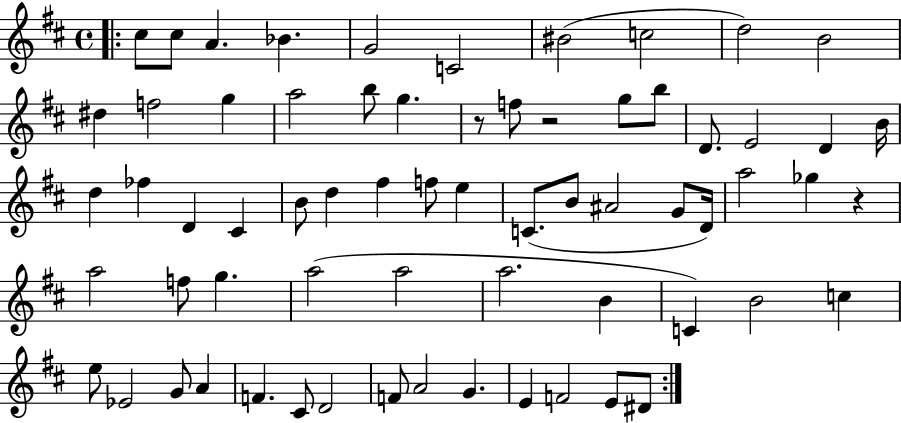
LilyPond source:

{
  \clef treble
  \time 4/4
  \defaultTimeSignature
  \key d \major
  \repeat volta 2 { \bar ".|:" cis''8 cis''8 a'4. bes'4. | g'2 c'2 | bis'2( c''2 | d''2) b'2 | \break dis''4 f''2 g''4 | a''2 b''8 g''4. | r8 f''8 r2 g''8 b''8 | d'8. e'2 d'4 b'16 | \break d''4 fes''4 d'4 cis'4 | b'8 d''4 fis''4 f''8 e''4 | c'8.( b'8 ais'2 g'8 d'16) | a''2 ges''4 r4 | \break a''2 f''8 g''4. | a''2( a''2 | a''2. b'4 | c'4) b'2 c''4 | \break e''8 ees'2 g'8 a'4 | f'4. cis'8 d'2 | f'8 a'2 g'4. | e'4 f'2 e'8 dis'8 | \break }
}